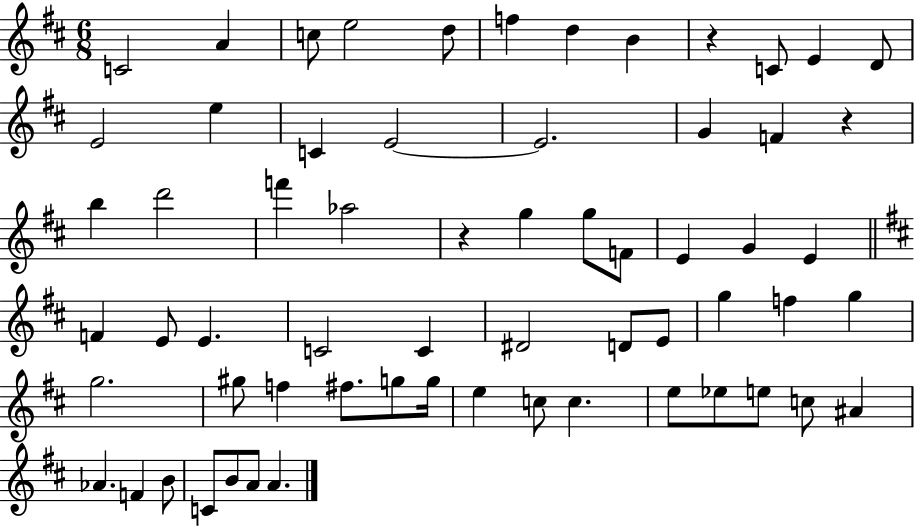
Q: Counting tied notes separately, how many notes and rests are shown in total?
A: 63